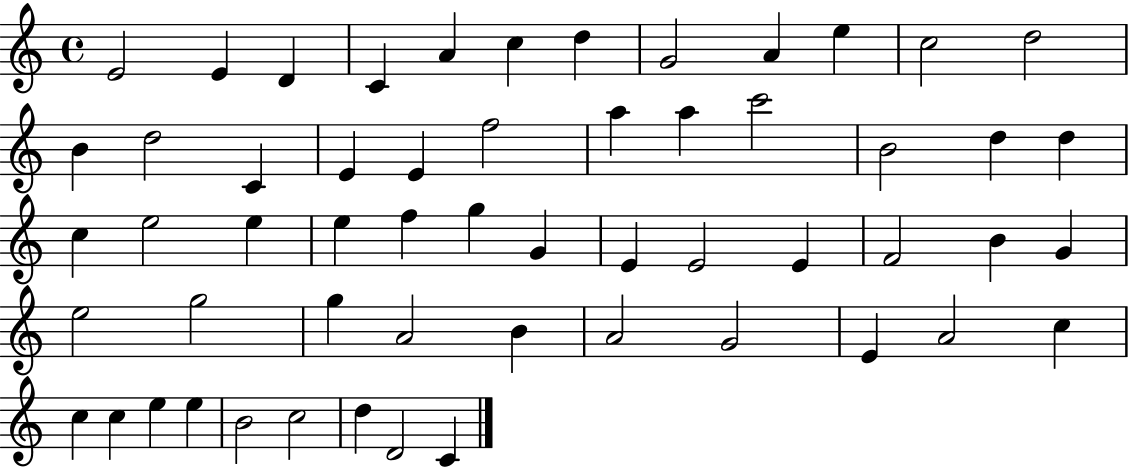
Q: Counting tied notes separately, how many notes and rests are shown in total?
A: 56